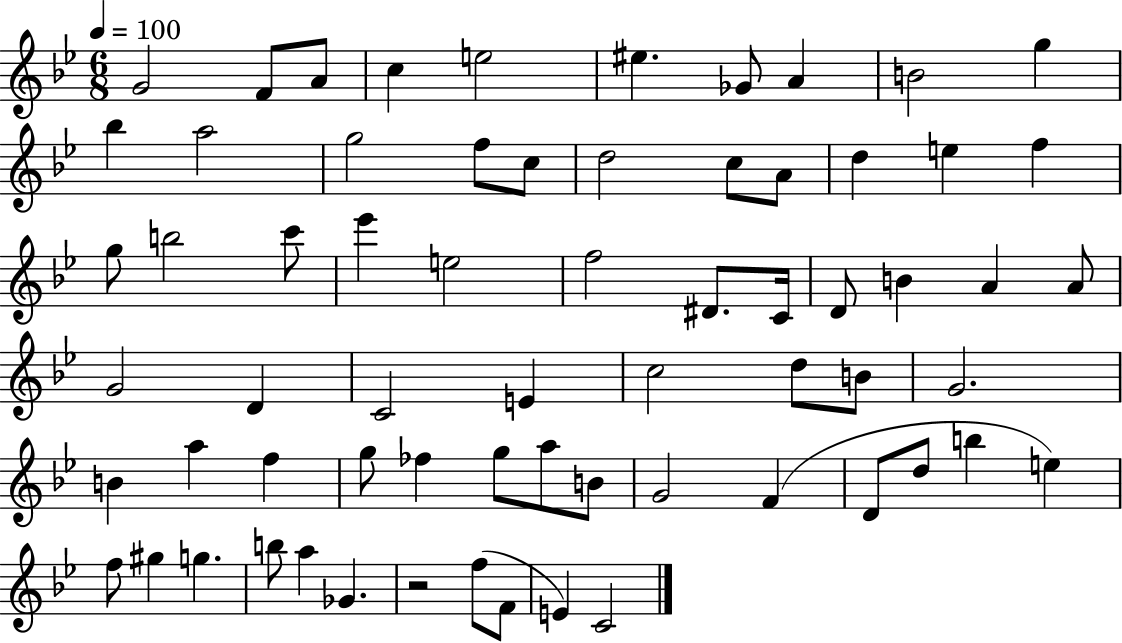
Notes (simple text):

G4/h F4/e A4/e C5/q E5/h E#5/q. Gb4/e A4/q B4/h G5/q Bb5/q A5/h G5/h F5/e C5/e D5/h C5/e A4/e D5/q E5/q F5/q G5/e B5/h C6/e Eb6/q E5/h F5/h D#4/e. C4/s D4/e B4/q A4/q A4/e G4/h D4/q C4/h E4/q C5/h D5/e B4/e G4/h. B4/q A5/q F5/q G5/e Fb5/q G5/e A5/e B4/e G4/h F4/q D4/e D5/e B5/q E5/q F5/e G#5/q G5/q. B5/e A5/q Gb4/q. R/h F5/e F4/e E4/q C4/h